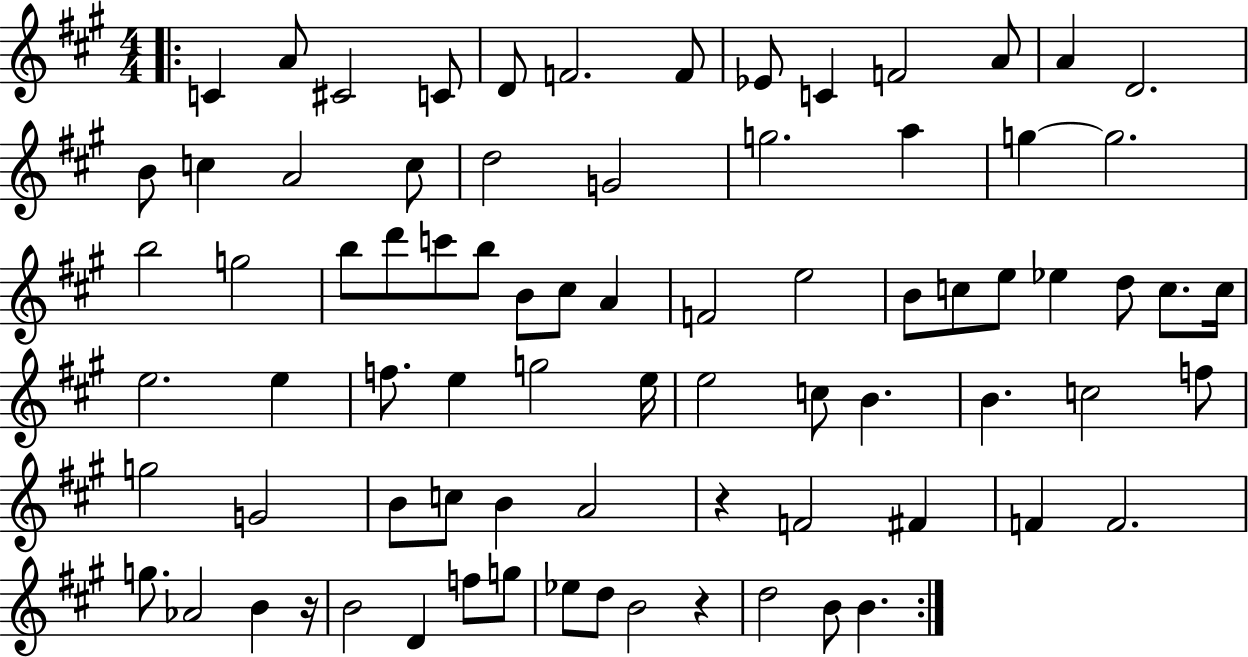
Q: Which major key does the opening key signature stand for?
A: A major